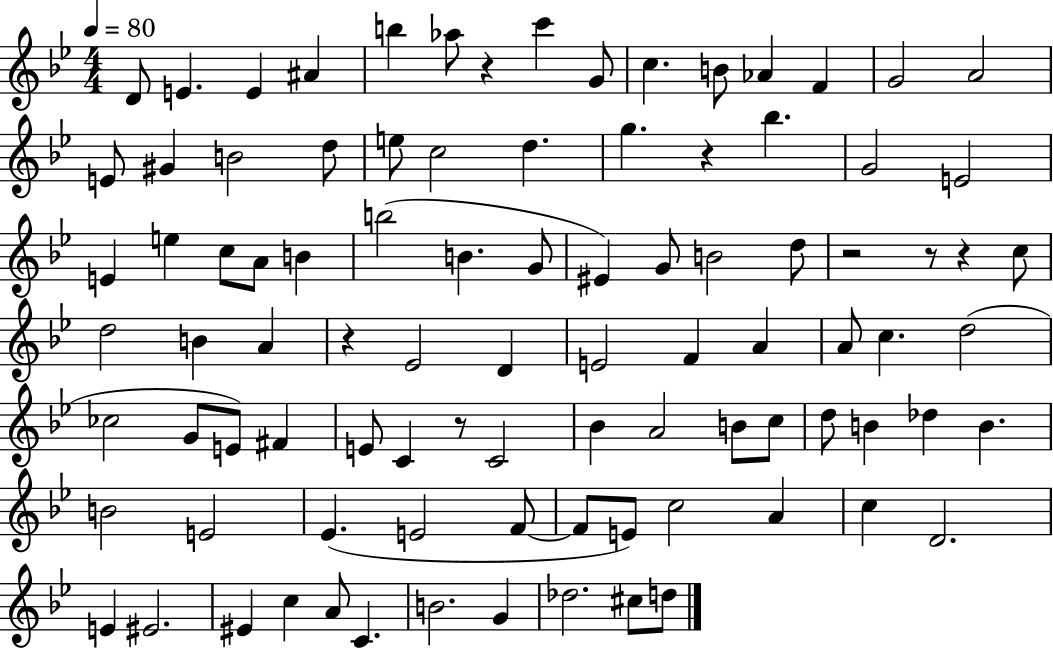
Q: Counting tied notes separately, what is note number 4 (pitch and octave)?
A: A#4